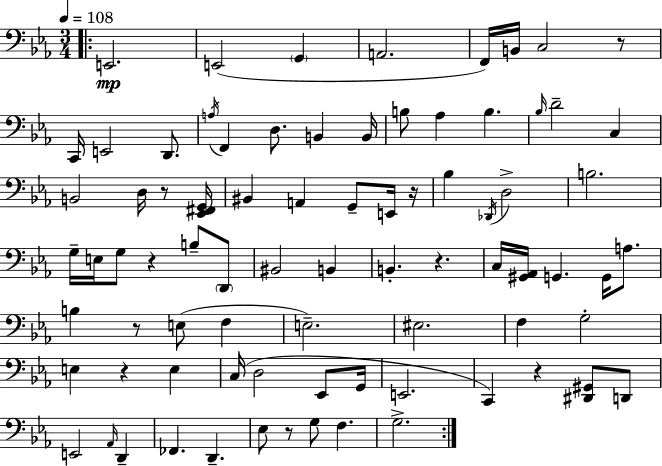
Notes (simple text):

E2/h. E2/h G2/q A2/h. F2/s B2/s C3/h R/e C2/s E2/h D2/e. {A3/s} F2/q D3/e. B2/q B2/s B3/e Ab3/q B3/q. {Bb3/s} D4/h C3/q B2/h D3/s R/e [Eb2,F#2,G2]/s B#2/q A2/q G2/e E2/s R/s Bb3/q {Db2/s} D3/h B3/h. G3/s E3/s G3/e R/q B3/e D2/e B#2/h B2/q B2/q. R/q. C3/s [G#2,Ab2]/s G2/q. G2/s A3/e. B3/q R/e E3/e F3/q E3/h. E#3/h. F3/q G3/h E3/q R/q E3/q C3/s D3/h Eb2/e G2/s E2/h. C2/q R/q [D#2,G#2]/e D2/e E2/h {Ab2/s} D2/q Fb2/q. D2/q. Eb3/e R/e G3/e F3/q. G3/h.